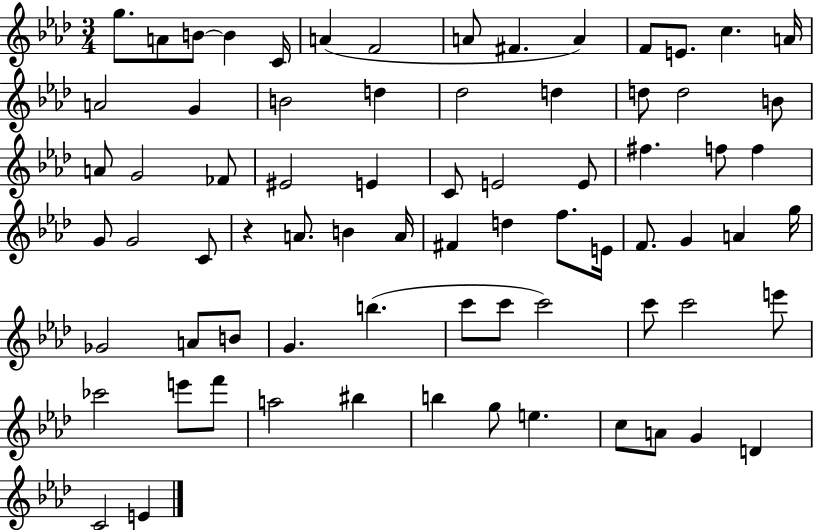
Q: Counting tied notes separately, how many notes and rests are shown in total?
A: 74